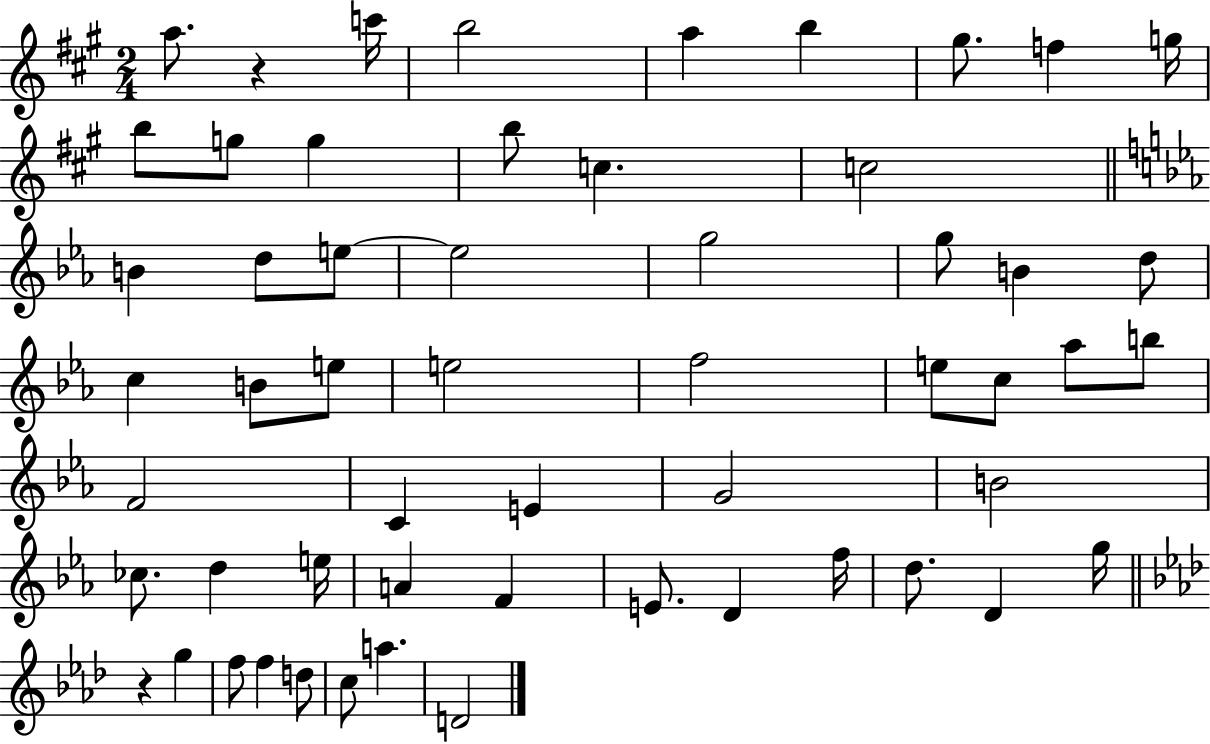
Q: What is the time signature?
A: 2/4